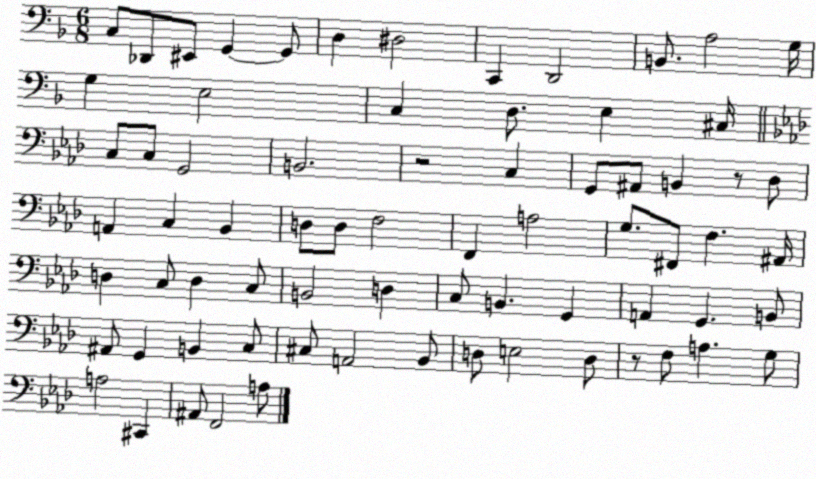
X:1
T:
M:6/8
L:1/8
K:F clef=bass
C, _D,, ^E,, G,,2- G,, | D,2 ^D,4 | C,,2 D,,4 | =B,,3/2 A,4 G,/2 |
G,2 E,4 | C,2 D,3/2 E,2 ^C,/2 ||
K:Ab clef=bass
C, C, G,,4 | =B,,6 | z4 C,2 | G,, ^A,, =B,,2 z D, |
=A,,2 C,2 B,,2 | =D, =D, F,4 | F,,2 =A,4 | G,3/2 ^F,, =F,3 ^A,,/2 |
=D,2 C, =D,2 C, | =B,,4 =D,2 | C, =B,,3 G,,2 | =A,,2 G,,3 =B,, |
^A,, G,,2 =B,,2 C, | ^C, =A,,4 B,, | =D, =E,4 =D, | z F, =A,3 G, |
=A,4 ^C,,2 | ^A,, F,,4 =A, |]